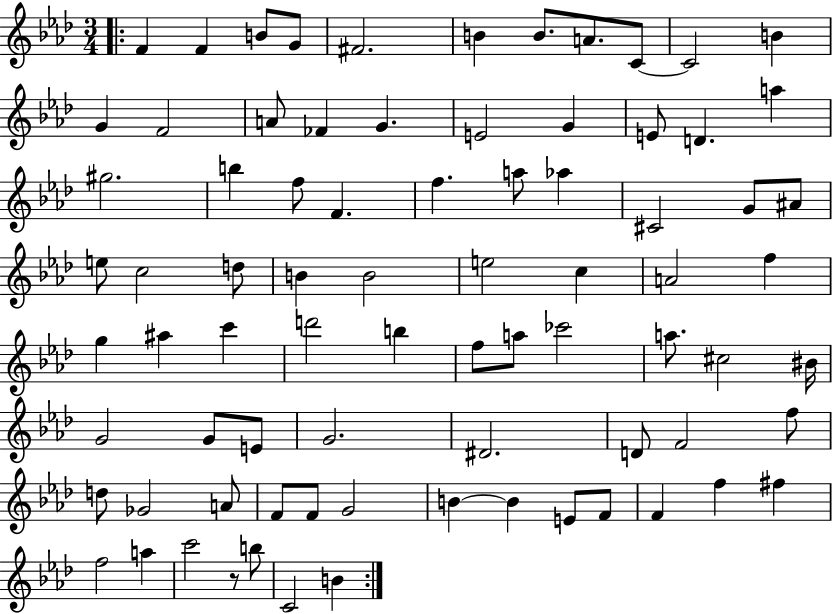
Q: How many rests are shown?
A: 1